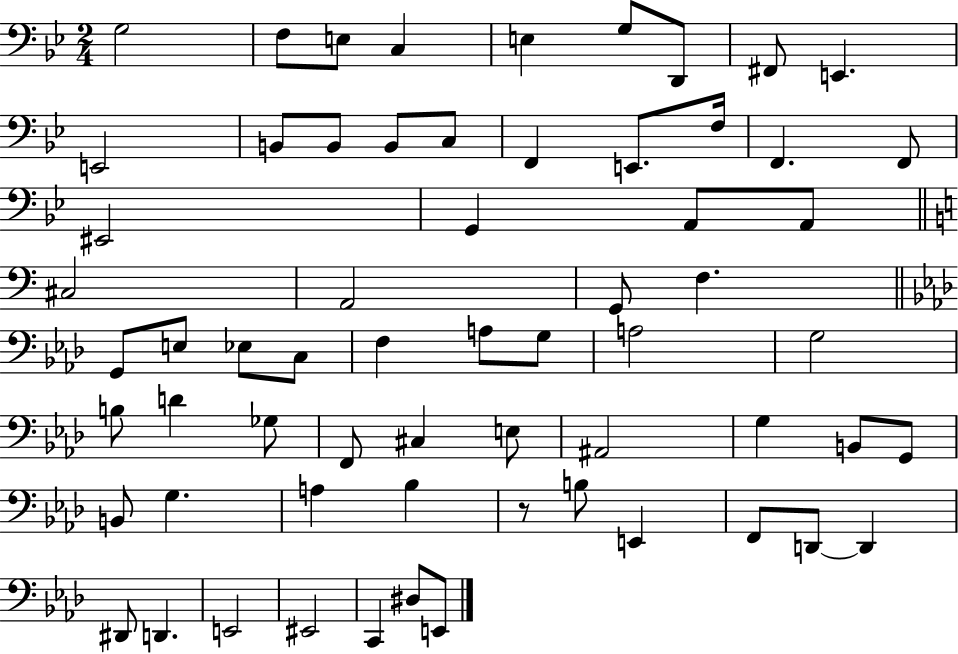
{
  \clef bass
  \numericTimeSignature
  \time 2/4
  \key bes \major
  g2 | f8 e8 c4 | e4 g8 d,8 | fis,8 e,4. | \break e,2 | b,8 b,8 b,8 c8 | f,4 e,8. f16 | f,4. f,8 | \break eis,2 | g,4 a,8 a,8 | \bar "||" \break \key c \major cis2 | a,2 | g,8 f4. | \bar "||" \break \key aes \major g,8 e8 ees8 c8 | f4 a8 g8 | a2 | g2 | \break b8 d'4 ges8 | f,8 cis4 e8 | ais,2 | g4 b,8 g,8 | \break b,8 g4. | a4 bes4 | r8 b8 e,4 | f,8 d,8~ d,4 | \break dis,8 d,4. | e,2 | eis,2 | c,4 dis8 e,8 | \break \bar "|."
}